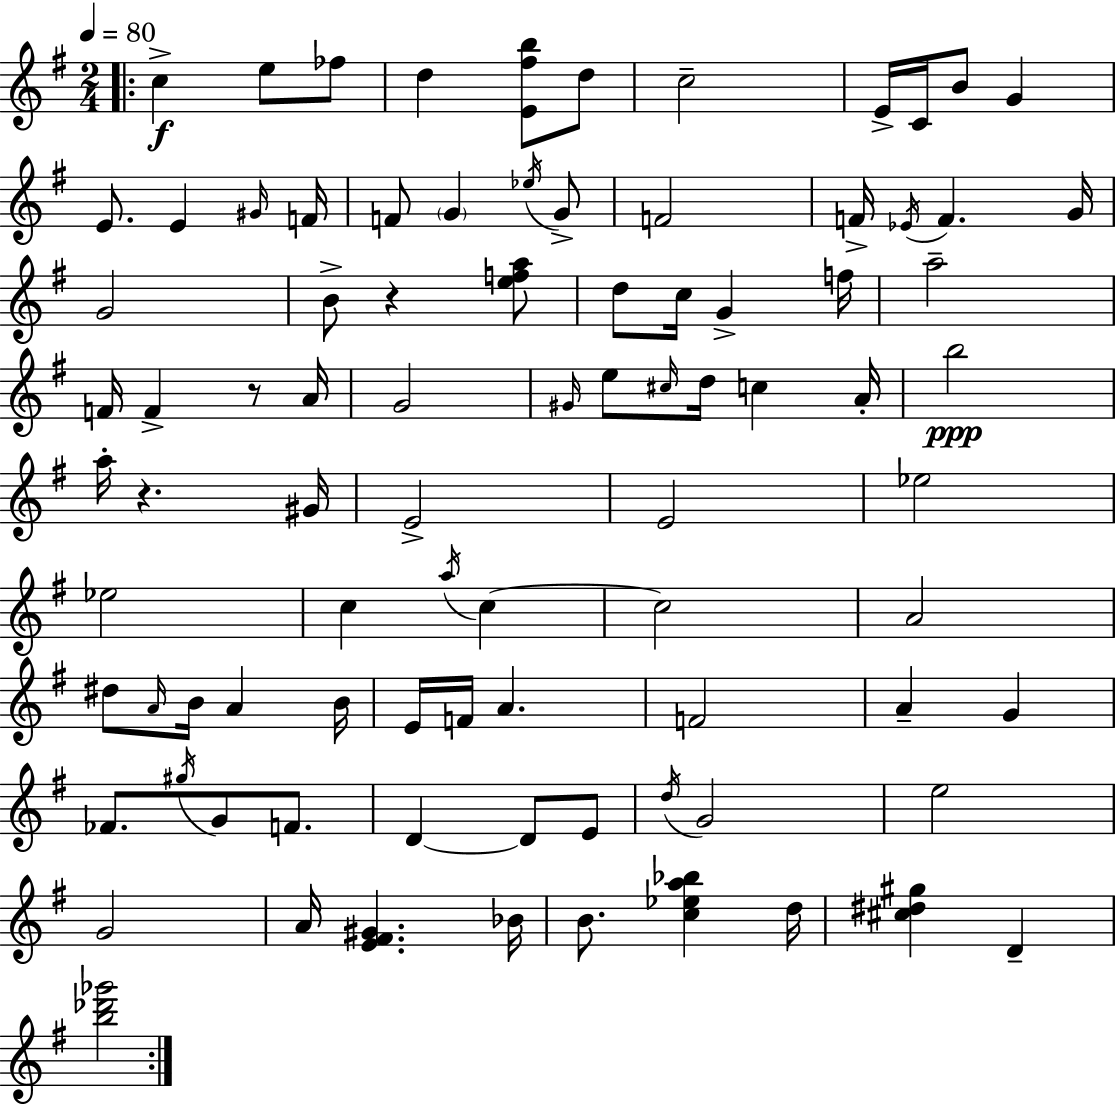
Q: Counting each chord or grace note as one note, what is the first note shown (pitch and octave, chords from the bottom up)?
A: C5